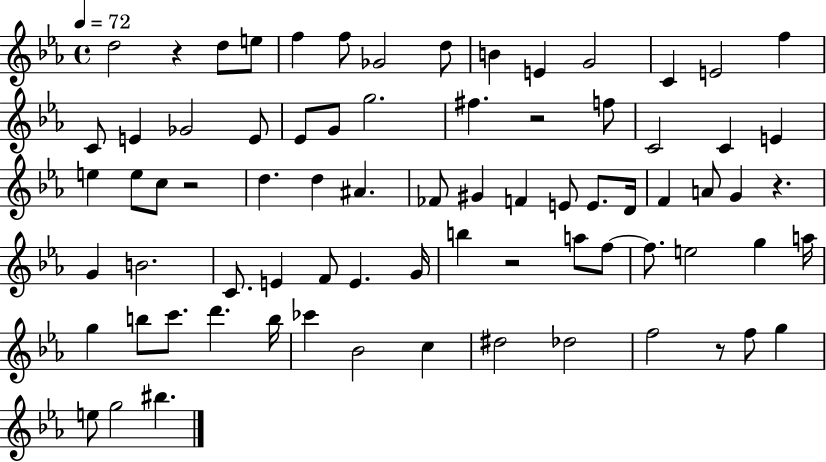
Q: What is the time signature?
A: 4/4